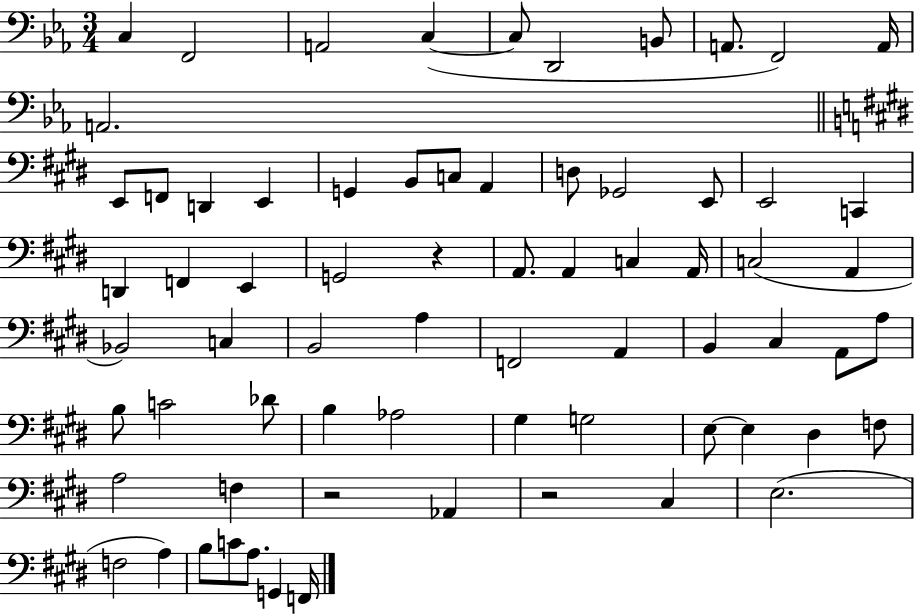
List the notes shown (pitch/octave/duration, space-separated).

C3/q F2/h A2/h C3/q C3/e D2/h B2/e A2/e. F2/h A2/s A2/h. E2/e F2/e D2/q E2/q G2/q B2/e C3/e A2/q D3/e Gb2/h E2/e E2/h C2/q D2/q F2/q E2/q G2/h R/q A2/e. A2/q C3/q A2/s C3/h A2/q Bb2/h C3/q B2/h A3/q F2/h A2/q B2/q C#3/q A2/e A3/e B3/e C4/h Db4/e B3/q Ab3/h G#3/q G3/h E3/e E3/q D#3/q F3/e A3/h F3/q R/h Ab2/q R/h C#3/q E3/h. F3/h A3/q B3/e C4/e A3/e. G2/q F2/s